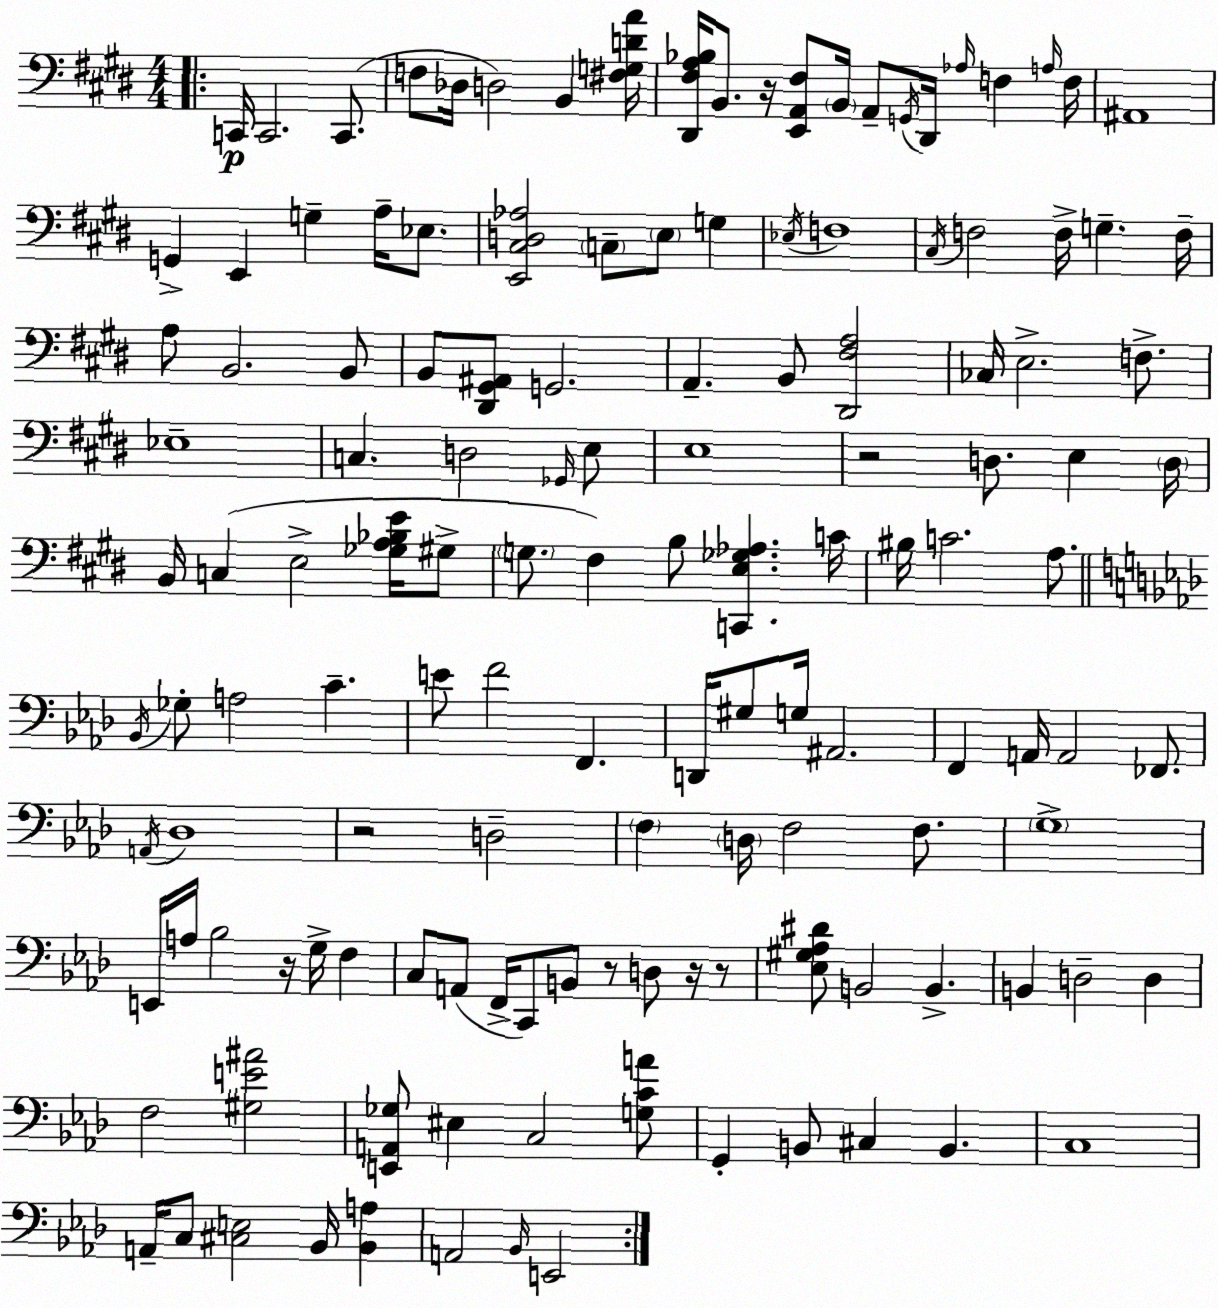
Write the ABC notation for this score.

X:1
T:
M:4/4
L:1/8
K:E clef=bass
|: !p!=C,,/2 =C,,6 (=C,,3/2 | =F, _D,/2 =D,4) B,,2 [^F,=G,=DA]/2 | [D,,F,A,_B,]/2 =B,,3/2 z/2 [E,,A,,F,] =B,,/2 !tenuto!A,, {/=G,,/2} D,,/2 {_A,/2} =F,2 {=A,/2} =F,/2 | ^A,,8 |
!accent!=G,,2 E,,2 !tenuto!=G,2 !tenuto!A,/2 _E,3/2 | [E,,C,=D,_A,]4 !tenuto!=C, E, =G,2 | {/_E,/2} =F,8 | {/C,/2} =F,4 !accent!=F,/2 !tenuto!=G,3 !tenuto!=F,/2 |
A, B,,6 B,, | B,, [D,,G,,^A,,] =G,,6 | !tenuto!A,,3 B,, [D,,F,A,]4 | _C,/2 !accent!E,6 !accent!=F,3/2 |
!tenuto!_E,8 | =C,3 =D,4 {_G,,/2} E, | E,8 | z4 =D,3/2 E,2 =D,/2 |
B,,/2 (=C,2 !accent!E,4 [_G,A,_B,E]/2 !accent!^G, | =G,3/2 F,2) B, [=C,,E,_G,_A,]3 =C/2 | ^B,/2 =C6 A,3/2 ||
K:Ab clef=bass
{/B,,/2} ._G, =A,4 !tenuto!C3 | =E F4 F,,3 | =D,,/2 ^G, =G,/2 ^A,,6 | F,,2 =A,,/2 =A,,4 _F,,3/2 |
{/=A,,/2} D,8 | z4 !tenuto!=D,4 | F,2 =D,/2 F,4 F,3/2 | !accent!G,8 |
=E,,/2 =A,/2 B,4 z/2 !accent!G,/2 F,2 | C, (=A,, !accent!F,,/2 C,,) =B,, z =D, z/2 z | [E,^G,A,^D] =B,,4 !accent!=B,,3 | =B,,2 !tenuto!=D,4 =D,2 |
F,4 [^G,=E^A]4 | [=E,,=A,,_G,] ^E,2 C,4 [=G,C=A] | .G,,2 =B,, ^C,2 =B,,3 | C,8 |
!tenuto!=A,,/2 C, [^C,=E,]4 B,,/2 [B,,=A,]2 | =A,,4 {B,,/2} =E,,4 :|